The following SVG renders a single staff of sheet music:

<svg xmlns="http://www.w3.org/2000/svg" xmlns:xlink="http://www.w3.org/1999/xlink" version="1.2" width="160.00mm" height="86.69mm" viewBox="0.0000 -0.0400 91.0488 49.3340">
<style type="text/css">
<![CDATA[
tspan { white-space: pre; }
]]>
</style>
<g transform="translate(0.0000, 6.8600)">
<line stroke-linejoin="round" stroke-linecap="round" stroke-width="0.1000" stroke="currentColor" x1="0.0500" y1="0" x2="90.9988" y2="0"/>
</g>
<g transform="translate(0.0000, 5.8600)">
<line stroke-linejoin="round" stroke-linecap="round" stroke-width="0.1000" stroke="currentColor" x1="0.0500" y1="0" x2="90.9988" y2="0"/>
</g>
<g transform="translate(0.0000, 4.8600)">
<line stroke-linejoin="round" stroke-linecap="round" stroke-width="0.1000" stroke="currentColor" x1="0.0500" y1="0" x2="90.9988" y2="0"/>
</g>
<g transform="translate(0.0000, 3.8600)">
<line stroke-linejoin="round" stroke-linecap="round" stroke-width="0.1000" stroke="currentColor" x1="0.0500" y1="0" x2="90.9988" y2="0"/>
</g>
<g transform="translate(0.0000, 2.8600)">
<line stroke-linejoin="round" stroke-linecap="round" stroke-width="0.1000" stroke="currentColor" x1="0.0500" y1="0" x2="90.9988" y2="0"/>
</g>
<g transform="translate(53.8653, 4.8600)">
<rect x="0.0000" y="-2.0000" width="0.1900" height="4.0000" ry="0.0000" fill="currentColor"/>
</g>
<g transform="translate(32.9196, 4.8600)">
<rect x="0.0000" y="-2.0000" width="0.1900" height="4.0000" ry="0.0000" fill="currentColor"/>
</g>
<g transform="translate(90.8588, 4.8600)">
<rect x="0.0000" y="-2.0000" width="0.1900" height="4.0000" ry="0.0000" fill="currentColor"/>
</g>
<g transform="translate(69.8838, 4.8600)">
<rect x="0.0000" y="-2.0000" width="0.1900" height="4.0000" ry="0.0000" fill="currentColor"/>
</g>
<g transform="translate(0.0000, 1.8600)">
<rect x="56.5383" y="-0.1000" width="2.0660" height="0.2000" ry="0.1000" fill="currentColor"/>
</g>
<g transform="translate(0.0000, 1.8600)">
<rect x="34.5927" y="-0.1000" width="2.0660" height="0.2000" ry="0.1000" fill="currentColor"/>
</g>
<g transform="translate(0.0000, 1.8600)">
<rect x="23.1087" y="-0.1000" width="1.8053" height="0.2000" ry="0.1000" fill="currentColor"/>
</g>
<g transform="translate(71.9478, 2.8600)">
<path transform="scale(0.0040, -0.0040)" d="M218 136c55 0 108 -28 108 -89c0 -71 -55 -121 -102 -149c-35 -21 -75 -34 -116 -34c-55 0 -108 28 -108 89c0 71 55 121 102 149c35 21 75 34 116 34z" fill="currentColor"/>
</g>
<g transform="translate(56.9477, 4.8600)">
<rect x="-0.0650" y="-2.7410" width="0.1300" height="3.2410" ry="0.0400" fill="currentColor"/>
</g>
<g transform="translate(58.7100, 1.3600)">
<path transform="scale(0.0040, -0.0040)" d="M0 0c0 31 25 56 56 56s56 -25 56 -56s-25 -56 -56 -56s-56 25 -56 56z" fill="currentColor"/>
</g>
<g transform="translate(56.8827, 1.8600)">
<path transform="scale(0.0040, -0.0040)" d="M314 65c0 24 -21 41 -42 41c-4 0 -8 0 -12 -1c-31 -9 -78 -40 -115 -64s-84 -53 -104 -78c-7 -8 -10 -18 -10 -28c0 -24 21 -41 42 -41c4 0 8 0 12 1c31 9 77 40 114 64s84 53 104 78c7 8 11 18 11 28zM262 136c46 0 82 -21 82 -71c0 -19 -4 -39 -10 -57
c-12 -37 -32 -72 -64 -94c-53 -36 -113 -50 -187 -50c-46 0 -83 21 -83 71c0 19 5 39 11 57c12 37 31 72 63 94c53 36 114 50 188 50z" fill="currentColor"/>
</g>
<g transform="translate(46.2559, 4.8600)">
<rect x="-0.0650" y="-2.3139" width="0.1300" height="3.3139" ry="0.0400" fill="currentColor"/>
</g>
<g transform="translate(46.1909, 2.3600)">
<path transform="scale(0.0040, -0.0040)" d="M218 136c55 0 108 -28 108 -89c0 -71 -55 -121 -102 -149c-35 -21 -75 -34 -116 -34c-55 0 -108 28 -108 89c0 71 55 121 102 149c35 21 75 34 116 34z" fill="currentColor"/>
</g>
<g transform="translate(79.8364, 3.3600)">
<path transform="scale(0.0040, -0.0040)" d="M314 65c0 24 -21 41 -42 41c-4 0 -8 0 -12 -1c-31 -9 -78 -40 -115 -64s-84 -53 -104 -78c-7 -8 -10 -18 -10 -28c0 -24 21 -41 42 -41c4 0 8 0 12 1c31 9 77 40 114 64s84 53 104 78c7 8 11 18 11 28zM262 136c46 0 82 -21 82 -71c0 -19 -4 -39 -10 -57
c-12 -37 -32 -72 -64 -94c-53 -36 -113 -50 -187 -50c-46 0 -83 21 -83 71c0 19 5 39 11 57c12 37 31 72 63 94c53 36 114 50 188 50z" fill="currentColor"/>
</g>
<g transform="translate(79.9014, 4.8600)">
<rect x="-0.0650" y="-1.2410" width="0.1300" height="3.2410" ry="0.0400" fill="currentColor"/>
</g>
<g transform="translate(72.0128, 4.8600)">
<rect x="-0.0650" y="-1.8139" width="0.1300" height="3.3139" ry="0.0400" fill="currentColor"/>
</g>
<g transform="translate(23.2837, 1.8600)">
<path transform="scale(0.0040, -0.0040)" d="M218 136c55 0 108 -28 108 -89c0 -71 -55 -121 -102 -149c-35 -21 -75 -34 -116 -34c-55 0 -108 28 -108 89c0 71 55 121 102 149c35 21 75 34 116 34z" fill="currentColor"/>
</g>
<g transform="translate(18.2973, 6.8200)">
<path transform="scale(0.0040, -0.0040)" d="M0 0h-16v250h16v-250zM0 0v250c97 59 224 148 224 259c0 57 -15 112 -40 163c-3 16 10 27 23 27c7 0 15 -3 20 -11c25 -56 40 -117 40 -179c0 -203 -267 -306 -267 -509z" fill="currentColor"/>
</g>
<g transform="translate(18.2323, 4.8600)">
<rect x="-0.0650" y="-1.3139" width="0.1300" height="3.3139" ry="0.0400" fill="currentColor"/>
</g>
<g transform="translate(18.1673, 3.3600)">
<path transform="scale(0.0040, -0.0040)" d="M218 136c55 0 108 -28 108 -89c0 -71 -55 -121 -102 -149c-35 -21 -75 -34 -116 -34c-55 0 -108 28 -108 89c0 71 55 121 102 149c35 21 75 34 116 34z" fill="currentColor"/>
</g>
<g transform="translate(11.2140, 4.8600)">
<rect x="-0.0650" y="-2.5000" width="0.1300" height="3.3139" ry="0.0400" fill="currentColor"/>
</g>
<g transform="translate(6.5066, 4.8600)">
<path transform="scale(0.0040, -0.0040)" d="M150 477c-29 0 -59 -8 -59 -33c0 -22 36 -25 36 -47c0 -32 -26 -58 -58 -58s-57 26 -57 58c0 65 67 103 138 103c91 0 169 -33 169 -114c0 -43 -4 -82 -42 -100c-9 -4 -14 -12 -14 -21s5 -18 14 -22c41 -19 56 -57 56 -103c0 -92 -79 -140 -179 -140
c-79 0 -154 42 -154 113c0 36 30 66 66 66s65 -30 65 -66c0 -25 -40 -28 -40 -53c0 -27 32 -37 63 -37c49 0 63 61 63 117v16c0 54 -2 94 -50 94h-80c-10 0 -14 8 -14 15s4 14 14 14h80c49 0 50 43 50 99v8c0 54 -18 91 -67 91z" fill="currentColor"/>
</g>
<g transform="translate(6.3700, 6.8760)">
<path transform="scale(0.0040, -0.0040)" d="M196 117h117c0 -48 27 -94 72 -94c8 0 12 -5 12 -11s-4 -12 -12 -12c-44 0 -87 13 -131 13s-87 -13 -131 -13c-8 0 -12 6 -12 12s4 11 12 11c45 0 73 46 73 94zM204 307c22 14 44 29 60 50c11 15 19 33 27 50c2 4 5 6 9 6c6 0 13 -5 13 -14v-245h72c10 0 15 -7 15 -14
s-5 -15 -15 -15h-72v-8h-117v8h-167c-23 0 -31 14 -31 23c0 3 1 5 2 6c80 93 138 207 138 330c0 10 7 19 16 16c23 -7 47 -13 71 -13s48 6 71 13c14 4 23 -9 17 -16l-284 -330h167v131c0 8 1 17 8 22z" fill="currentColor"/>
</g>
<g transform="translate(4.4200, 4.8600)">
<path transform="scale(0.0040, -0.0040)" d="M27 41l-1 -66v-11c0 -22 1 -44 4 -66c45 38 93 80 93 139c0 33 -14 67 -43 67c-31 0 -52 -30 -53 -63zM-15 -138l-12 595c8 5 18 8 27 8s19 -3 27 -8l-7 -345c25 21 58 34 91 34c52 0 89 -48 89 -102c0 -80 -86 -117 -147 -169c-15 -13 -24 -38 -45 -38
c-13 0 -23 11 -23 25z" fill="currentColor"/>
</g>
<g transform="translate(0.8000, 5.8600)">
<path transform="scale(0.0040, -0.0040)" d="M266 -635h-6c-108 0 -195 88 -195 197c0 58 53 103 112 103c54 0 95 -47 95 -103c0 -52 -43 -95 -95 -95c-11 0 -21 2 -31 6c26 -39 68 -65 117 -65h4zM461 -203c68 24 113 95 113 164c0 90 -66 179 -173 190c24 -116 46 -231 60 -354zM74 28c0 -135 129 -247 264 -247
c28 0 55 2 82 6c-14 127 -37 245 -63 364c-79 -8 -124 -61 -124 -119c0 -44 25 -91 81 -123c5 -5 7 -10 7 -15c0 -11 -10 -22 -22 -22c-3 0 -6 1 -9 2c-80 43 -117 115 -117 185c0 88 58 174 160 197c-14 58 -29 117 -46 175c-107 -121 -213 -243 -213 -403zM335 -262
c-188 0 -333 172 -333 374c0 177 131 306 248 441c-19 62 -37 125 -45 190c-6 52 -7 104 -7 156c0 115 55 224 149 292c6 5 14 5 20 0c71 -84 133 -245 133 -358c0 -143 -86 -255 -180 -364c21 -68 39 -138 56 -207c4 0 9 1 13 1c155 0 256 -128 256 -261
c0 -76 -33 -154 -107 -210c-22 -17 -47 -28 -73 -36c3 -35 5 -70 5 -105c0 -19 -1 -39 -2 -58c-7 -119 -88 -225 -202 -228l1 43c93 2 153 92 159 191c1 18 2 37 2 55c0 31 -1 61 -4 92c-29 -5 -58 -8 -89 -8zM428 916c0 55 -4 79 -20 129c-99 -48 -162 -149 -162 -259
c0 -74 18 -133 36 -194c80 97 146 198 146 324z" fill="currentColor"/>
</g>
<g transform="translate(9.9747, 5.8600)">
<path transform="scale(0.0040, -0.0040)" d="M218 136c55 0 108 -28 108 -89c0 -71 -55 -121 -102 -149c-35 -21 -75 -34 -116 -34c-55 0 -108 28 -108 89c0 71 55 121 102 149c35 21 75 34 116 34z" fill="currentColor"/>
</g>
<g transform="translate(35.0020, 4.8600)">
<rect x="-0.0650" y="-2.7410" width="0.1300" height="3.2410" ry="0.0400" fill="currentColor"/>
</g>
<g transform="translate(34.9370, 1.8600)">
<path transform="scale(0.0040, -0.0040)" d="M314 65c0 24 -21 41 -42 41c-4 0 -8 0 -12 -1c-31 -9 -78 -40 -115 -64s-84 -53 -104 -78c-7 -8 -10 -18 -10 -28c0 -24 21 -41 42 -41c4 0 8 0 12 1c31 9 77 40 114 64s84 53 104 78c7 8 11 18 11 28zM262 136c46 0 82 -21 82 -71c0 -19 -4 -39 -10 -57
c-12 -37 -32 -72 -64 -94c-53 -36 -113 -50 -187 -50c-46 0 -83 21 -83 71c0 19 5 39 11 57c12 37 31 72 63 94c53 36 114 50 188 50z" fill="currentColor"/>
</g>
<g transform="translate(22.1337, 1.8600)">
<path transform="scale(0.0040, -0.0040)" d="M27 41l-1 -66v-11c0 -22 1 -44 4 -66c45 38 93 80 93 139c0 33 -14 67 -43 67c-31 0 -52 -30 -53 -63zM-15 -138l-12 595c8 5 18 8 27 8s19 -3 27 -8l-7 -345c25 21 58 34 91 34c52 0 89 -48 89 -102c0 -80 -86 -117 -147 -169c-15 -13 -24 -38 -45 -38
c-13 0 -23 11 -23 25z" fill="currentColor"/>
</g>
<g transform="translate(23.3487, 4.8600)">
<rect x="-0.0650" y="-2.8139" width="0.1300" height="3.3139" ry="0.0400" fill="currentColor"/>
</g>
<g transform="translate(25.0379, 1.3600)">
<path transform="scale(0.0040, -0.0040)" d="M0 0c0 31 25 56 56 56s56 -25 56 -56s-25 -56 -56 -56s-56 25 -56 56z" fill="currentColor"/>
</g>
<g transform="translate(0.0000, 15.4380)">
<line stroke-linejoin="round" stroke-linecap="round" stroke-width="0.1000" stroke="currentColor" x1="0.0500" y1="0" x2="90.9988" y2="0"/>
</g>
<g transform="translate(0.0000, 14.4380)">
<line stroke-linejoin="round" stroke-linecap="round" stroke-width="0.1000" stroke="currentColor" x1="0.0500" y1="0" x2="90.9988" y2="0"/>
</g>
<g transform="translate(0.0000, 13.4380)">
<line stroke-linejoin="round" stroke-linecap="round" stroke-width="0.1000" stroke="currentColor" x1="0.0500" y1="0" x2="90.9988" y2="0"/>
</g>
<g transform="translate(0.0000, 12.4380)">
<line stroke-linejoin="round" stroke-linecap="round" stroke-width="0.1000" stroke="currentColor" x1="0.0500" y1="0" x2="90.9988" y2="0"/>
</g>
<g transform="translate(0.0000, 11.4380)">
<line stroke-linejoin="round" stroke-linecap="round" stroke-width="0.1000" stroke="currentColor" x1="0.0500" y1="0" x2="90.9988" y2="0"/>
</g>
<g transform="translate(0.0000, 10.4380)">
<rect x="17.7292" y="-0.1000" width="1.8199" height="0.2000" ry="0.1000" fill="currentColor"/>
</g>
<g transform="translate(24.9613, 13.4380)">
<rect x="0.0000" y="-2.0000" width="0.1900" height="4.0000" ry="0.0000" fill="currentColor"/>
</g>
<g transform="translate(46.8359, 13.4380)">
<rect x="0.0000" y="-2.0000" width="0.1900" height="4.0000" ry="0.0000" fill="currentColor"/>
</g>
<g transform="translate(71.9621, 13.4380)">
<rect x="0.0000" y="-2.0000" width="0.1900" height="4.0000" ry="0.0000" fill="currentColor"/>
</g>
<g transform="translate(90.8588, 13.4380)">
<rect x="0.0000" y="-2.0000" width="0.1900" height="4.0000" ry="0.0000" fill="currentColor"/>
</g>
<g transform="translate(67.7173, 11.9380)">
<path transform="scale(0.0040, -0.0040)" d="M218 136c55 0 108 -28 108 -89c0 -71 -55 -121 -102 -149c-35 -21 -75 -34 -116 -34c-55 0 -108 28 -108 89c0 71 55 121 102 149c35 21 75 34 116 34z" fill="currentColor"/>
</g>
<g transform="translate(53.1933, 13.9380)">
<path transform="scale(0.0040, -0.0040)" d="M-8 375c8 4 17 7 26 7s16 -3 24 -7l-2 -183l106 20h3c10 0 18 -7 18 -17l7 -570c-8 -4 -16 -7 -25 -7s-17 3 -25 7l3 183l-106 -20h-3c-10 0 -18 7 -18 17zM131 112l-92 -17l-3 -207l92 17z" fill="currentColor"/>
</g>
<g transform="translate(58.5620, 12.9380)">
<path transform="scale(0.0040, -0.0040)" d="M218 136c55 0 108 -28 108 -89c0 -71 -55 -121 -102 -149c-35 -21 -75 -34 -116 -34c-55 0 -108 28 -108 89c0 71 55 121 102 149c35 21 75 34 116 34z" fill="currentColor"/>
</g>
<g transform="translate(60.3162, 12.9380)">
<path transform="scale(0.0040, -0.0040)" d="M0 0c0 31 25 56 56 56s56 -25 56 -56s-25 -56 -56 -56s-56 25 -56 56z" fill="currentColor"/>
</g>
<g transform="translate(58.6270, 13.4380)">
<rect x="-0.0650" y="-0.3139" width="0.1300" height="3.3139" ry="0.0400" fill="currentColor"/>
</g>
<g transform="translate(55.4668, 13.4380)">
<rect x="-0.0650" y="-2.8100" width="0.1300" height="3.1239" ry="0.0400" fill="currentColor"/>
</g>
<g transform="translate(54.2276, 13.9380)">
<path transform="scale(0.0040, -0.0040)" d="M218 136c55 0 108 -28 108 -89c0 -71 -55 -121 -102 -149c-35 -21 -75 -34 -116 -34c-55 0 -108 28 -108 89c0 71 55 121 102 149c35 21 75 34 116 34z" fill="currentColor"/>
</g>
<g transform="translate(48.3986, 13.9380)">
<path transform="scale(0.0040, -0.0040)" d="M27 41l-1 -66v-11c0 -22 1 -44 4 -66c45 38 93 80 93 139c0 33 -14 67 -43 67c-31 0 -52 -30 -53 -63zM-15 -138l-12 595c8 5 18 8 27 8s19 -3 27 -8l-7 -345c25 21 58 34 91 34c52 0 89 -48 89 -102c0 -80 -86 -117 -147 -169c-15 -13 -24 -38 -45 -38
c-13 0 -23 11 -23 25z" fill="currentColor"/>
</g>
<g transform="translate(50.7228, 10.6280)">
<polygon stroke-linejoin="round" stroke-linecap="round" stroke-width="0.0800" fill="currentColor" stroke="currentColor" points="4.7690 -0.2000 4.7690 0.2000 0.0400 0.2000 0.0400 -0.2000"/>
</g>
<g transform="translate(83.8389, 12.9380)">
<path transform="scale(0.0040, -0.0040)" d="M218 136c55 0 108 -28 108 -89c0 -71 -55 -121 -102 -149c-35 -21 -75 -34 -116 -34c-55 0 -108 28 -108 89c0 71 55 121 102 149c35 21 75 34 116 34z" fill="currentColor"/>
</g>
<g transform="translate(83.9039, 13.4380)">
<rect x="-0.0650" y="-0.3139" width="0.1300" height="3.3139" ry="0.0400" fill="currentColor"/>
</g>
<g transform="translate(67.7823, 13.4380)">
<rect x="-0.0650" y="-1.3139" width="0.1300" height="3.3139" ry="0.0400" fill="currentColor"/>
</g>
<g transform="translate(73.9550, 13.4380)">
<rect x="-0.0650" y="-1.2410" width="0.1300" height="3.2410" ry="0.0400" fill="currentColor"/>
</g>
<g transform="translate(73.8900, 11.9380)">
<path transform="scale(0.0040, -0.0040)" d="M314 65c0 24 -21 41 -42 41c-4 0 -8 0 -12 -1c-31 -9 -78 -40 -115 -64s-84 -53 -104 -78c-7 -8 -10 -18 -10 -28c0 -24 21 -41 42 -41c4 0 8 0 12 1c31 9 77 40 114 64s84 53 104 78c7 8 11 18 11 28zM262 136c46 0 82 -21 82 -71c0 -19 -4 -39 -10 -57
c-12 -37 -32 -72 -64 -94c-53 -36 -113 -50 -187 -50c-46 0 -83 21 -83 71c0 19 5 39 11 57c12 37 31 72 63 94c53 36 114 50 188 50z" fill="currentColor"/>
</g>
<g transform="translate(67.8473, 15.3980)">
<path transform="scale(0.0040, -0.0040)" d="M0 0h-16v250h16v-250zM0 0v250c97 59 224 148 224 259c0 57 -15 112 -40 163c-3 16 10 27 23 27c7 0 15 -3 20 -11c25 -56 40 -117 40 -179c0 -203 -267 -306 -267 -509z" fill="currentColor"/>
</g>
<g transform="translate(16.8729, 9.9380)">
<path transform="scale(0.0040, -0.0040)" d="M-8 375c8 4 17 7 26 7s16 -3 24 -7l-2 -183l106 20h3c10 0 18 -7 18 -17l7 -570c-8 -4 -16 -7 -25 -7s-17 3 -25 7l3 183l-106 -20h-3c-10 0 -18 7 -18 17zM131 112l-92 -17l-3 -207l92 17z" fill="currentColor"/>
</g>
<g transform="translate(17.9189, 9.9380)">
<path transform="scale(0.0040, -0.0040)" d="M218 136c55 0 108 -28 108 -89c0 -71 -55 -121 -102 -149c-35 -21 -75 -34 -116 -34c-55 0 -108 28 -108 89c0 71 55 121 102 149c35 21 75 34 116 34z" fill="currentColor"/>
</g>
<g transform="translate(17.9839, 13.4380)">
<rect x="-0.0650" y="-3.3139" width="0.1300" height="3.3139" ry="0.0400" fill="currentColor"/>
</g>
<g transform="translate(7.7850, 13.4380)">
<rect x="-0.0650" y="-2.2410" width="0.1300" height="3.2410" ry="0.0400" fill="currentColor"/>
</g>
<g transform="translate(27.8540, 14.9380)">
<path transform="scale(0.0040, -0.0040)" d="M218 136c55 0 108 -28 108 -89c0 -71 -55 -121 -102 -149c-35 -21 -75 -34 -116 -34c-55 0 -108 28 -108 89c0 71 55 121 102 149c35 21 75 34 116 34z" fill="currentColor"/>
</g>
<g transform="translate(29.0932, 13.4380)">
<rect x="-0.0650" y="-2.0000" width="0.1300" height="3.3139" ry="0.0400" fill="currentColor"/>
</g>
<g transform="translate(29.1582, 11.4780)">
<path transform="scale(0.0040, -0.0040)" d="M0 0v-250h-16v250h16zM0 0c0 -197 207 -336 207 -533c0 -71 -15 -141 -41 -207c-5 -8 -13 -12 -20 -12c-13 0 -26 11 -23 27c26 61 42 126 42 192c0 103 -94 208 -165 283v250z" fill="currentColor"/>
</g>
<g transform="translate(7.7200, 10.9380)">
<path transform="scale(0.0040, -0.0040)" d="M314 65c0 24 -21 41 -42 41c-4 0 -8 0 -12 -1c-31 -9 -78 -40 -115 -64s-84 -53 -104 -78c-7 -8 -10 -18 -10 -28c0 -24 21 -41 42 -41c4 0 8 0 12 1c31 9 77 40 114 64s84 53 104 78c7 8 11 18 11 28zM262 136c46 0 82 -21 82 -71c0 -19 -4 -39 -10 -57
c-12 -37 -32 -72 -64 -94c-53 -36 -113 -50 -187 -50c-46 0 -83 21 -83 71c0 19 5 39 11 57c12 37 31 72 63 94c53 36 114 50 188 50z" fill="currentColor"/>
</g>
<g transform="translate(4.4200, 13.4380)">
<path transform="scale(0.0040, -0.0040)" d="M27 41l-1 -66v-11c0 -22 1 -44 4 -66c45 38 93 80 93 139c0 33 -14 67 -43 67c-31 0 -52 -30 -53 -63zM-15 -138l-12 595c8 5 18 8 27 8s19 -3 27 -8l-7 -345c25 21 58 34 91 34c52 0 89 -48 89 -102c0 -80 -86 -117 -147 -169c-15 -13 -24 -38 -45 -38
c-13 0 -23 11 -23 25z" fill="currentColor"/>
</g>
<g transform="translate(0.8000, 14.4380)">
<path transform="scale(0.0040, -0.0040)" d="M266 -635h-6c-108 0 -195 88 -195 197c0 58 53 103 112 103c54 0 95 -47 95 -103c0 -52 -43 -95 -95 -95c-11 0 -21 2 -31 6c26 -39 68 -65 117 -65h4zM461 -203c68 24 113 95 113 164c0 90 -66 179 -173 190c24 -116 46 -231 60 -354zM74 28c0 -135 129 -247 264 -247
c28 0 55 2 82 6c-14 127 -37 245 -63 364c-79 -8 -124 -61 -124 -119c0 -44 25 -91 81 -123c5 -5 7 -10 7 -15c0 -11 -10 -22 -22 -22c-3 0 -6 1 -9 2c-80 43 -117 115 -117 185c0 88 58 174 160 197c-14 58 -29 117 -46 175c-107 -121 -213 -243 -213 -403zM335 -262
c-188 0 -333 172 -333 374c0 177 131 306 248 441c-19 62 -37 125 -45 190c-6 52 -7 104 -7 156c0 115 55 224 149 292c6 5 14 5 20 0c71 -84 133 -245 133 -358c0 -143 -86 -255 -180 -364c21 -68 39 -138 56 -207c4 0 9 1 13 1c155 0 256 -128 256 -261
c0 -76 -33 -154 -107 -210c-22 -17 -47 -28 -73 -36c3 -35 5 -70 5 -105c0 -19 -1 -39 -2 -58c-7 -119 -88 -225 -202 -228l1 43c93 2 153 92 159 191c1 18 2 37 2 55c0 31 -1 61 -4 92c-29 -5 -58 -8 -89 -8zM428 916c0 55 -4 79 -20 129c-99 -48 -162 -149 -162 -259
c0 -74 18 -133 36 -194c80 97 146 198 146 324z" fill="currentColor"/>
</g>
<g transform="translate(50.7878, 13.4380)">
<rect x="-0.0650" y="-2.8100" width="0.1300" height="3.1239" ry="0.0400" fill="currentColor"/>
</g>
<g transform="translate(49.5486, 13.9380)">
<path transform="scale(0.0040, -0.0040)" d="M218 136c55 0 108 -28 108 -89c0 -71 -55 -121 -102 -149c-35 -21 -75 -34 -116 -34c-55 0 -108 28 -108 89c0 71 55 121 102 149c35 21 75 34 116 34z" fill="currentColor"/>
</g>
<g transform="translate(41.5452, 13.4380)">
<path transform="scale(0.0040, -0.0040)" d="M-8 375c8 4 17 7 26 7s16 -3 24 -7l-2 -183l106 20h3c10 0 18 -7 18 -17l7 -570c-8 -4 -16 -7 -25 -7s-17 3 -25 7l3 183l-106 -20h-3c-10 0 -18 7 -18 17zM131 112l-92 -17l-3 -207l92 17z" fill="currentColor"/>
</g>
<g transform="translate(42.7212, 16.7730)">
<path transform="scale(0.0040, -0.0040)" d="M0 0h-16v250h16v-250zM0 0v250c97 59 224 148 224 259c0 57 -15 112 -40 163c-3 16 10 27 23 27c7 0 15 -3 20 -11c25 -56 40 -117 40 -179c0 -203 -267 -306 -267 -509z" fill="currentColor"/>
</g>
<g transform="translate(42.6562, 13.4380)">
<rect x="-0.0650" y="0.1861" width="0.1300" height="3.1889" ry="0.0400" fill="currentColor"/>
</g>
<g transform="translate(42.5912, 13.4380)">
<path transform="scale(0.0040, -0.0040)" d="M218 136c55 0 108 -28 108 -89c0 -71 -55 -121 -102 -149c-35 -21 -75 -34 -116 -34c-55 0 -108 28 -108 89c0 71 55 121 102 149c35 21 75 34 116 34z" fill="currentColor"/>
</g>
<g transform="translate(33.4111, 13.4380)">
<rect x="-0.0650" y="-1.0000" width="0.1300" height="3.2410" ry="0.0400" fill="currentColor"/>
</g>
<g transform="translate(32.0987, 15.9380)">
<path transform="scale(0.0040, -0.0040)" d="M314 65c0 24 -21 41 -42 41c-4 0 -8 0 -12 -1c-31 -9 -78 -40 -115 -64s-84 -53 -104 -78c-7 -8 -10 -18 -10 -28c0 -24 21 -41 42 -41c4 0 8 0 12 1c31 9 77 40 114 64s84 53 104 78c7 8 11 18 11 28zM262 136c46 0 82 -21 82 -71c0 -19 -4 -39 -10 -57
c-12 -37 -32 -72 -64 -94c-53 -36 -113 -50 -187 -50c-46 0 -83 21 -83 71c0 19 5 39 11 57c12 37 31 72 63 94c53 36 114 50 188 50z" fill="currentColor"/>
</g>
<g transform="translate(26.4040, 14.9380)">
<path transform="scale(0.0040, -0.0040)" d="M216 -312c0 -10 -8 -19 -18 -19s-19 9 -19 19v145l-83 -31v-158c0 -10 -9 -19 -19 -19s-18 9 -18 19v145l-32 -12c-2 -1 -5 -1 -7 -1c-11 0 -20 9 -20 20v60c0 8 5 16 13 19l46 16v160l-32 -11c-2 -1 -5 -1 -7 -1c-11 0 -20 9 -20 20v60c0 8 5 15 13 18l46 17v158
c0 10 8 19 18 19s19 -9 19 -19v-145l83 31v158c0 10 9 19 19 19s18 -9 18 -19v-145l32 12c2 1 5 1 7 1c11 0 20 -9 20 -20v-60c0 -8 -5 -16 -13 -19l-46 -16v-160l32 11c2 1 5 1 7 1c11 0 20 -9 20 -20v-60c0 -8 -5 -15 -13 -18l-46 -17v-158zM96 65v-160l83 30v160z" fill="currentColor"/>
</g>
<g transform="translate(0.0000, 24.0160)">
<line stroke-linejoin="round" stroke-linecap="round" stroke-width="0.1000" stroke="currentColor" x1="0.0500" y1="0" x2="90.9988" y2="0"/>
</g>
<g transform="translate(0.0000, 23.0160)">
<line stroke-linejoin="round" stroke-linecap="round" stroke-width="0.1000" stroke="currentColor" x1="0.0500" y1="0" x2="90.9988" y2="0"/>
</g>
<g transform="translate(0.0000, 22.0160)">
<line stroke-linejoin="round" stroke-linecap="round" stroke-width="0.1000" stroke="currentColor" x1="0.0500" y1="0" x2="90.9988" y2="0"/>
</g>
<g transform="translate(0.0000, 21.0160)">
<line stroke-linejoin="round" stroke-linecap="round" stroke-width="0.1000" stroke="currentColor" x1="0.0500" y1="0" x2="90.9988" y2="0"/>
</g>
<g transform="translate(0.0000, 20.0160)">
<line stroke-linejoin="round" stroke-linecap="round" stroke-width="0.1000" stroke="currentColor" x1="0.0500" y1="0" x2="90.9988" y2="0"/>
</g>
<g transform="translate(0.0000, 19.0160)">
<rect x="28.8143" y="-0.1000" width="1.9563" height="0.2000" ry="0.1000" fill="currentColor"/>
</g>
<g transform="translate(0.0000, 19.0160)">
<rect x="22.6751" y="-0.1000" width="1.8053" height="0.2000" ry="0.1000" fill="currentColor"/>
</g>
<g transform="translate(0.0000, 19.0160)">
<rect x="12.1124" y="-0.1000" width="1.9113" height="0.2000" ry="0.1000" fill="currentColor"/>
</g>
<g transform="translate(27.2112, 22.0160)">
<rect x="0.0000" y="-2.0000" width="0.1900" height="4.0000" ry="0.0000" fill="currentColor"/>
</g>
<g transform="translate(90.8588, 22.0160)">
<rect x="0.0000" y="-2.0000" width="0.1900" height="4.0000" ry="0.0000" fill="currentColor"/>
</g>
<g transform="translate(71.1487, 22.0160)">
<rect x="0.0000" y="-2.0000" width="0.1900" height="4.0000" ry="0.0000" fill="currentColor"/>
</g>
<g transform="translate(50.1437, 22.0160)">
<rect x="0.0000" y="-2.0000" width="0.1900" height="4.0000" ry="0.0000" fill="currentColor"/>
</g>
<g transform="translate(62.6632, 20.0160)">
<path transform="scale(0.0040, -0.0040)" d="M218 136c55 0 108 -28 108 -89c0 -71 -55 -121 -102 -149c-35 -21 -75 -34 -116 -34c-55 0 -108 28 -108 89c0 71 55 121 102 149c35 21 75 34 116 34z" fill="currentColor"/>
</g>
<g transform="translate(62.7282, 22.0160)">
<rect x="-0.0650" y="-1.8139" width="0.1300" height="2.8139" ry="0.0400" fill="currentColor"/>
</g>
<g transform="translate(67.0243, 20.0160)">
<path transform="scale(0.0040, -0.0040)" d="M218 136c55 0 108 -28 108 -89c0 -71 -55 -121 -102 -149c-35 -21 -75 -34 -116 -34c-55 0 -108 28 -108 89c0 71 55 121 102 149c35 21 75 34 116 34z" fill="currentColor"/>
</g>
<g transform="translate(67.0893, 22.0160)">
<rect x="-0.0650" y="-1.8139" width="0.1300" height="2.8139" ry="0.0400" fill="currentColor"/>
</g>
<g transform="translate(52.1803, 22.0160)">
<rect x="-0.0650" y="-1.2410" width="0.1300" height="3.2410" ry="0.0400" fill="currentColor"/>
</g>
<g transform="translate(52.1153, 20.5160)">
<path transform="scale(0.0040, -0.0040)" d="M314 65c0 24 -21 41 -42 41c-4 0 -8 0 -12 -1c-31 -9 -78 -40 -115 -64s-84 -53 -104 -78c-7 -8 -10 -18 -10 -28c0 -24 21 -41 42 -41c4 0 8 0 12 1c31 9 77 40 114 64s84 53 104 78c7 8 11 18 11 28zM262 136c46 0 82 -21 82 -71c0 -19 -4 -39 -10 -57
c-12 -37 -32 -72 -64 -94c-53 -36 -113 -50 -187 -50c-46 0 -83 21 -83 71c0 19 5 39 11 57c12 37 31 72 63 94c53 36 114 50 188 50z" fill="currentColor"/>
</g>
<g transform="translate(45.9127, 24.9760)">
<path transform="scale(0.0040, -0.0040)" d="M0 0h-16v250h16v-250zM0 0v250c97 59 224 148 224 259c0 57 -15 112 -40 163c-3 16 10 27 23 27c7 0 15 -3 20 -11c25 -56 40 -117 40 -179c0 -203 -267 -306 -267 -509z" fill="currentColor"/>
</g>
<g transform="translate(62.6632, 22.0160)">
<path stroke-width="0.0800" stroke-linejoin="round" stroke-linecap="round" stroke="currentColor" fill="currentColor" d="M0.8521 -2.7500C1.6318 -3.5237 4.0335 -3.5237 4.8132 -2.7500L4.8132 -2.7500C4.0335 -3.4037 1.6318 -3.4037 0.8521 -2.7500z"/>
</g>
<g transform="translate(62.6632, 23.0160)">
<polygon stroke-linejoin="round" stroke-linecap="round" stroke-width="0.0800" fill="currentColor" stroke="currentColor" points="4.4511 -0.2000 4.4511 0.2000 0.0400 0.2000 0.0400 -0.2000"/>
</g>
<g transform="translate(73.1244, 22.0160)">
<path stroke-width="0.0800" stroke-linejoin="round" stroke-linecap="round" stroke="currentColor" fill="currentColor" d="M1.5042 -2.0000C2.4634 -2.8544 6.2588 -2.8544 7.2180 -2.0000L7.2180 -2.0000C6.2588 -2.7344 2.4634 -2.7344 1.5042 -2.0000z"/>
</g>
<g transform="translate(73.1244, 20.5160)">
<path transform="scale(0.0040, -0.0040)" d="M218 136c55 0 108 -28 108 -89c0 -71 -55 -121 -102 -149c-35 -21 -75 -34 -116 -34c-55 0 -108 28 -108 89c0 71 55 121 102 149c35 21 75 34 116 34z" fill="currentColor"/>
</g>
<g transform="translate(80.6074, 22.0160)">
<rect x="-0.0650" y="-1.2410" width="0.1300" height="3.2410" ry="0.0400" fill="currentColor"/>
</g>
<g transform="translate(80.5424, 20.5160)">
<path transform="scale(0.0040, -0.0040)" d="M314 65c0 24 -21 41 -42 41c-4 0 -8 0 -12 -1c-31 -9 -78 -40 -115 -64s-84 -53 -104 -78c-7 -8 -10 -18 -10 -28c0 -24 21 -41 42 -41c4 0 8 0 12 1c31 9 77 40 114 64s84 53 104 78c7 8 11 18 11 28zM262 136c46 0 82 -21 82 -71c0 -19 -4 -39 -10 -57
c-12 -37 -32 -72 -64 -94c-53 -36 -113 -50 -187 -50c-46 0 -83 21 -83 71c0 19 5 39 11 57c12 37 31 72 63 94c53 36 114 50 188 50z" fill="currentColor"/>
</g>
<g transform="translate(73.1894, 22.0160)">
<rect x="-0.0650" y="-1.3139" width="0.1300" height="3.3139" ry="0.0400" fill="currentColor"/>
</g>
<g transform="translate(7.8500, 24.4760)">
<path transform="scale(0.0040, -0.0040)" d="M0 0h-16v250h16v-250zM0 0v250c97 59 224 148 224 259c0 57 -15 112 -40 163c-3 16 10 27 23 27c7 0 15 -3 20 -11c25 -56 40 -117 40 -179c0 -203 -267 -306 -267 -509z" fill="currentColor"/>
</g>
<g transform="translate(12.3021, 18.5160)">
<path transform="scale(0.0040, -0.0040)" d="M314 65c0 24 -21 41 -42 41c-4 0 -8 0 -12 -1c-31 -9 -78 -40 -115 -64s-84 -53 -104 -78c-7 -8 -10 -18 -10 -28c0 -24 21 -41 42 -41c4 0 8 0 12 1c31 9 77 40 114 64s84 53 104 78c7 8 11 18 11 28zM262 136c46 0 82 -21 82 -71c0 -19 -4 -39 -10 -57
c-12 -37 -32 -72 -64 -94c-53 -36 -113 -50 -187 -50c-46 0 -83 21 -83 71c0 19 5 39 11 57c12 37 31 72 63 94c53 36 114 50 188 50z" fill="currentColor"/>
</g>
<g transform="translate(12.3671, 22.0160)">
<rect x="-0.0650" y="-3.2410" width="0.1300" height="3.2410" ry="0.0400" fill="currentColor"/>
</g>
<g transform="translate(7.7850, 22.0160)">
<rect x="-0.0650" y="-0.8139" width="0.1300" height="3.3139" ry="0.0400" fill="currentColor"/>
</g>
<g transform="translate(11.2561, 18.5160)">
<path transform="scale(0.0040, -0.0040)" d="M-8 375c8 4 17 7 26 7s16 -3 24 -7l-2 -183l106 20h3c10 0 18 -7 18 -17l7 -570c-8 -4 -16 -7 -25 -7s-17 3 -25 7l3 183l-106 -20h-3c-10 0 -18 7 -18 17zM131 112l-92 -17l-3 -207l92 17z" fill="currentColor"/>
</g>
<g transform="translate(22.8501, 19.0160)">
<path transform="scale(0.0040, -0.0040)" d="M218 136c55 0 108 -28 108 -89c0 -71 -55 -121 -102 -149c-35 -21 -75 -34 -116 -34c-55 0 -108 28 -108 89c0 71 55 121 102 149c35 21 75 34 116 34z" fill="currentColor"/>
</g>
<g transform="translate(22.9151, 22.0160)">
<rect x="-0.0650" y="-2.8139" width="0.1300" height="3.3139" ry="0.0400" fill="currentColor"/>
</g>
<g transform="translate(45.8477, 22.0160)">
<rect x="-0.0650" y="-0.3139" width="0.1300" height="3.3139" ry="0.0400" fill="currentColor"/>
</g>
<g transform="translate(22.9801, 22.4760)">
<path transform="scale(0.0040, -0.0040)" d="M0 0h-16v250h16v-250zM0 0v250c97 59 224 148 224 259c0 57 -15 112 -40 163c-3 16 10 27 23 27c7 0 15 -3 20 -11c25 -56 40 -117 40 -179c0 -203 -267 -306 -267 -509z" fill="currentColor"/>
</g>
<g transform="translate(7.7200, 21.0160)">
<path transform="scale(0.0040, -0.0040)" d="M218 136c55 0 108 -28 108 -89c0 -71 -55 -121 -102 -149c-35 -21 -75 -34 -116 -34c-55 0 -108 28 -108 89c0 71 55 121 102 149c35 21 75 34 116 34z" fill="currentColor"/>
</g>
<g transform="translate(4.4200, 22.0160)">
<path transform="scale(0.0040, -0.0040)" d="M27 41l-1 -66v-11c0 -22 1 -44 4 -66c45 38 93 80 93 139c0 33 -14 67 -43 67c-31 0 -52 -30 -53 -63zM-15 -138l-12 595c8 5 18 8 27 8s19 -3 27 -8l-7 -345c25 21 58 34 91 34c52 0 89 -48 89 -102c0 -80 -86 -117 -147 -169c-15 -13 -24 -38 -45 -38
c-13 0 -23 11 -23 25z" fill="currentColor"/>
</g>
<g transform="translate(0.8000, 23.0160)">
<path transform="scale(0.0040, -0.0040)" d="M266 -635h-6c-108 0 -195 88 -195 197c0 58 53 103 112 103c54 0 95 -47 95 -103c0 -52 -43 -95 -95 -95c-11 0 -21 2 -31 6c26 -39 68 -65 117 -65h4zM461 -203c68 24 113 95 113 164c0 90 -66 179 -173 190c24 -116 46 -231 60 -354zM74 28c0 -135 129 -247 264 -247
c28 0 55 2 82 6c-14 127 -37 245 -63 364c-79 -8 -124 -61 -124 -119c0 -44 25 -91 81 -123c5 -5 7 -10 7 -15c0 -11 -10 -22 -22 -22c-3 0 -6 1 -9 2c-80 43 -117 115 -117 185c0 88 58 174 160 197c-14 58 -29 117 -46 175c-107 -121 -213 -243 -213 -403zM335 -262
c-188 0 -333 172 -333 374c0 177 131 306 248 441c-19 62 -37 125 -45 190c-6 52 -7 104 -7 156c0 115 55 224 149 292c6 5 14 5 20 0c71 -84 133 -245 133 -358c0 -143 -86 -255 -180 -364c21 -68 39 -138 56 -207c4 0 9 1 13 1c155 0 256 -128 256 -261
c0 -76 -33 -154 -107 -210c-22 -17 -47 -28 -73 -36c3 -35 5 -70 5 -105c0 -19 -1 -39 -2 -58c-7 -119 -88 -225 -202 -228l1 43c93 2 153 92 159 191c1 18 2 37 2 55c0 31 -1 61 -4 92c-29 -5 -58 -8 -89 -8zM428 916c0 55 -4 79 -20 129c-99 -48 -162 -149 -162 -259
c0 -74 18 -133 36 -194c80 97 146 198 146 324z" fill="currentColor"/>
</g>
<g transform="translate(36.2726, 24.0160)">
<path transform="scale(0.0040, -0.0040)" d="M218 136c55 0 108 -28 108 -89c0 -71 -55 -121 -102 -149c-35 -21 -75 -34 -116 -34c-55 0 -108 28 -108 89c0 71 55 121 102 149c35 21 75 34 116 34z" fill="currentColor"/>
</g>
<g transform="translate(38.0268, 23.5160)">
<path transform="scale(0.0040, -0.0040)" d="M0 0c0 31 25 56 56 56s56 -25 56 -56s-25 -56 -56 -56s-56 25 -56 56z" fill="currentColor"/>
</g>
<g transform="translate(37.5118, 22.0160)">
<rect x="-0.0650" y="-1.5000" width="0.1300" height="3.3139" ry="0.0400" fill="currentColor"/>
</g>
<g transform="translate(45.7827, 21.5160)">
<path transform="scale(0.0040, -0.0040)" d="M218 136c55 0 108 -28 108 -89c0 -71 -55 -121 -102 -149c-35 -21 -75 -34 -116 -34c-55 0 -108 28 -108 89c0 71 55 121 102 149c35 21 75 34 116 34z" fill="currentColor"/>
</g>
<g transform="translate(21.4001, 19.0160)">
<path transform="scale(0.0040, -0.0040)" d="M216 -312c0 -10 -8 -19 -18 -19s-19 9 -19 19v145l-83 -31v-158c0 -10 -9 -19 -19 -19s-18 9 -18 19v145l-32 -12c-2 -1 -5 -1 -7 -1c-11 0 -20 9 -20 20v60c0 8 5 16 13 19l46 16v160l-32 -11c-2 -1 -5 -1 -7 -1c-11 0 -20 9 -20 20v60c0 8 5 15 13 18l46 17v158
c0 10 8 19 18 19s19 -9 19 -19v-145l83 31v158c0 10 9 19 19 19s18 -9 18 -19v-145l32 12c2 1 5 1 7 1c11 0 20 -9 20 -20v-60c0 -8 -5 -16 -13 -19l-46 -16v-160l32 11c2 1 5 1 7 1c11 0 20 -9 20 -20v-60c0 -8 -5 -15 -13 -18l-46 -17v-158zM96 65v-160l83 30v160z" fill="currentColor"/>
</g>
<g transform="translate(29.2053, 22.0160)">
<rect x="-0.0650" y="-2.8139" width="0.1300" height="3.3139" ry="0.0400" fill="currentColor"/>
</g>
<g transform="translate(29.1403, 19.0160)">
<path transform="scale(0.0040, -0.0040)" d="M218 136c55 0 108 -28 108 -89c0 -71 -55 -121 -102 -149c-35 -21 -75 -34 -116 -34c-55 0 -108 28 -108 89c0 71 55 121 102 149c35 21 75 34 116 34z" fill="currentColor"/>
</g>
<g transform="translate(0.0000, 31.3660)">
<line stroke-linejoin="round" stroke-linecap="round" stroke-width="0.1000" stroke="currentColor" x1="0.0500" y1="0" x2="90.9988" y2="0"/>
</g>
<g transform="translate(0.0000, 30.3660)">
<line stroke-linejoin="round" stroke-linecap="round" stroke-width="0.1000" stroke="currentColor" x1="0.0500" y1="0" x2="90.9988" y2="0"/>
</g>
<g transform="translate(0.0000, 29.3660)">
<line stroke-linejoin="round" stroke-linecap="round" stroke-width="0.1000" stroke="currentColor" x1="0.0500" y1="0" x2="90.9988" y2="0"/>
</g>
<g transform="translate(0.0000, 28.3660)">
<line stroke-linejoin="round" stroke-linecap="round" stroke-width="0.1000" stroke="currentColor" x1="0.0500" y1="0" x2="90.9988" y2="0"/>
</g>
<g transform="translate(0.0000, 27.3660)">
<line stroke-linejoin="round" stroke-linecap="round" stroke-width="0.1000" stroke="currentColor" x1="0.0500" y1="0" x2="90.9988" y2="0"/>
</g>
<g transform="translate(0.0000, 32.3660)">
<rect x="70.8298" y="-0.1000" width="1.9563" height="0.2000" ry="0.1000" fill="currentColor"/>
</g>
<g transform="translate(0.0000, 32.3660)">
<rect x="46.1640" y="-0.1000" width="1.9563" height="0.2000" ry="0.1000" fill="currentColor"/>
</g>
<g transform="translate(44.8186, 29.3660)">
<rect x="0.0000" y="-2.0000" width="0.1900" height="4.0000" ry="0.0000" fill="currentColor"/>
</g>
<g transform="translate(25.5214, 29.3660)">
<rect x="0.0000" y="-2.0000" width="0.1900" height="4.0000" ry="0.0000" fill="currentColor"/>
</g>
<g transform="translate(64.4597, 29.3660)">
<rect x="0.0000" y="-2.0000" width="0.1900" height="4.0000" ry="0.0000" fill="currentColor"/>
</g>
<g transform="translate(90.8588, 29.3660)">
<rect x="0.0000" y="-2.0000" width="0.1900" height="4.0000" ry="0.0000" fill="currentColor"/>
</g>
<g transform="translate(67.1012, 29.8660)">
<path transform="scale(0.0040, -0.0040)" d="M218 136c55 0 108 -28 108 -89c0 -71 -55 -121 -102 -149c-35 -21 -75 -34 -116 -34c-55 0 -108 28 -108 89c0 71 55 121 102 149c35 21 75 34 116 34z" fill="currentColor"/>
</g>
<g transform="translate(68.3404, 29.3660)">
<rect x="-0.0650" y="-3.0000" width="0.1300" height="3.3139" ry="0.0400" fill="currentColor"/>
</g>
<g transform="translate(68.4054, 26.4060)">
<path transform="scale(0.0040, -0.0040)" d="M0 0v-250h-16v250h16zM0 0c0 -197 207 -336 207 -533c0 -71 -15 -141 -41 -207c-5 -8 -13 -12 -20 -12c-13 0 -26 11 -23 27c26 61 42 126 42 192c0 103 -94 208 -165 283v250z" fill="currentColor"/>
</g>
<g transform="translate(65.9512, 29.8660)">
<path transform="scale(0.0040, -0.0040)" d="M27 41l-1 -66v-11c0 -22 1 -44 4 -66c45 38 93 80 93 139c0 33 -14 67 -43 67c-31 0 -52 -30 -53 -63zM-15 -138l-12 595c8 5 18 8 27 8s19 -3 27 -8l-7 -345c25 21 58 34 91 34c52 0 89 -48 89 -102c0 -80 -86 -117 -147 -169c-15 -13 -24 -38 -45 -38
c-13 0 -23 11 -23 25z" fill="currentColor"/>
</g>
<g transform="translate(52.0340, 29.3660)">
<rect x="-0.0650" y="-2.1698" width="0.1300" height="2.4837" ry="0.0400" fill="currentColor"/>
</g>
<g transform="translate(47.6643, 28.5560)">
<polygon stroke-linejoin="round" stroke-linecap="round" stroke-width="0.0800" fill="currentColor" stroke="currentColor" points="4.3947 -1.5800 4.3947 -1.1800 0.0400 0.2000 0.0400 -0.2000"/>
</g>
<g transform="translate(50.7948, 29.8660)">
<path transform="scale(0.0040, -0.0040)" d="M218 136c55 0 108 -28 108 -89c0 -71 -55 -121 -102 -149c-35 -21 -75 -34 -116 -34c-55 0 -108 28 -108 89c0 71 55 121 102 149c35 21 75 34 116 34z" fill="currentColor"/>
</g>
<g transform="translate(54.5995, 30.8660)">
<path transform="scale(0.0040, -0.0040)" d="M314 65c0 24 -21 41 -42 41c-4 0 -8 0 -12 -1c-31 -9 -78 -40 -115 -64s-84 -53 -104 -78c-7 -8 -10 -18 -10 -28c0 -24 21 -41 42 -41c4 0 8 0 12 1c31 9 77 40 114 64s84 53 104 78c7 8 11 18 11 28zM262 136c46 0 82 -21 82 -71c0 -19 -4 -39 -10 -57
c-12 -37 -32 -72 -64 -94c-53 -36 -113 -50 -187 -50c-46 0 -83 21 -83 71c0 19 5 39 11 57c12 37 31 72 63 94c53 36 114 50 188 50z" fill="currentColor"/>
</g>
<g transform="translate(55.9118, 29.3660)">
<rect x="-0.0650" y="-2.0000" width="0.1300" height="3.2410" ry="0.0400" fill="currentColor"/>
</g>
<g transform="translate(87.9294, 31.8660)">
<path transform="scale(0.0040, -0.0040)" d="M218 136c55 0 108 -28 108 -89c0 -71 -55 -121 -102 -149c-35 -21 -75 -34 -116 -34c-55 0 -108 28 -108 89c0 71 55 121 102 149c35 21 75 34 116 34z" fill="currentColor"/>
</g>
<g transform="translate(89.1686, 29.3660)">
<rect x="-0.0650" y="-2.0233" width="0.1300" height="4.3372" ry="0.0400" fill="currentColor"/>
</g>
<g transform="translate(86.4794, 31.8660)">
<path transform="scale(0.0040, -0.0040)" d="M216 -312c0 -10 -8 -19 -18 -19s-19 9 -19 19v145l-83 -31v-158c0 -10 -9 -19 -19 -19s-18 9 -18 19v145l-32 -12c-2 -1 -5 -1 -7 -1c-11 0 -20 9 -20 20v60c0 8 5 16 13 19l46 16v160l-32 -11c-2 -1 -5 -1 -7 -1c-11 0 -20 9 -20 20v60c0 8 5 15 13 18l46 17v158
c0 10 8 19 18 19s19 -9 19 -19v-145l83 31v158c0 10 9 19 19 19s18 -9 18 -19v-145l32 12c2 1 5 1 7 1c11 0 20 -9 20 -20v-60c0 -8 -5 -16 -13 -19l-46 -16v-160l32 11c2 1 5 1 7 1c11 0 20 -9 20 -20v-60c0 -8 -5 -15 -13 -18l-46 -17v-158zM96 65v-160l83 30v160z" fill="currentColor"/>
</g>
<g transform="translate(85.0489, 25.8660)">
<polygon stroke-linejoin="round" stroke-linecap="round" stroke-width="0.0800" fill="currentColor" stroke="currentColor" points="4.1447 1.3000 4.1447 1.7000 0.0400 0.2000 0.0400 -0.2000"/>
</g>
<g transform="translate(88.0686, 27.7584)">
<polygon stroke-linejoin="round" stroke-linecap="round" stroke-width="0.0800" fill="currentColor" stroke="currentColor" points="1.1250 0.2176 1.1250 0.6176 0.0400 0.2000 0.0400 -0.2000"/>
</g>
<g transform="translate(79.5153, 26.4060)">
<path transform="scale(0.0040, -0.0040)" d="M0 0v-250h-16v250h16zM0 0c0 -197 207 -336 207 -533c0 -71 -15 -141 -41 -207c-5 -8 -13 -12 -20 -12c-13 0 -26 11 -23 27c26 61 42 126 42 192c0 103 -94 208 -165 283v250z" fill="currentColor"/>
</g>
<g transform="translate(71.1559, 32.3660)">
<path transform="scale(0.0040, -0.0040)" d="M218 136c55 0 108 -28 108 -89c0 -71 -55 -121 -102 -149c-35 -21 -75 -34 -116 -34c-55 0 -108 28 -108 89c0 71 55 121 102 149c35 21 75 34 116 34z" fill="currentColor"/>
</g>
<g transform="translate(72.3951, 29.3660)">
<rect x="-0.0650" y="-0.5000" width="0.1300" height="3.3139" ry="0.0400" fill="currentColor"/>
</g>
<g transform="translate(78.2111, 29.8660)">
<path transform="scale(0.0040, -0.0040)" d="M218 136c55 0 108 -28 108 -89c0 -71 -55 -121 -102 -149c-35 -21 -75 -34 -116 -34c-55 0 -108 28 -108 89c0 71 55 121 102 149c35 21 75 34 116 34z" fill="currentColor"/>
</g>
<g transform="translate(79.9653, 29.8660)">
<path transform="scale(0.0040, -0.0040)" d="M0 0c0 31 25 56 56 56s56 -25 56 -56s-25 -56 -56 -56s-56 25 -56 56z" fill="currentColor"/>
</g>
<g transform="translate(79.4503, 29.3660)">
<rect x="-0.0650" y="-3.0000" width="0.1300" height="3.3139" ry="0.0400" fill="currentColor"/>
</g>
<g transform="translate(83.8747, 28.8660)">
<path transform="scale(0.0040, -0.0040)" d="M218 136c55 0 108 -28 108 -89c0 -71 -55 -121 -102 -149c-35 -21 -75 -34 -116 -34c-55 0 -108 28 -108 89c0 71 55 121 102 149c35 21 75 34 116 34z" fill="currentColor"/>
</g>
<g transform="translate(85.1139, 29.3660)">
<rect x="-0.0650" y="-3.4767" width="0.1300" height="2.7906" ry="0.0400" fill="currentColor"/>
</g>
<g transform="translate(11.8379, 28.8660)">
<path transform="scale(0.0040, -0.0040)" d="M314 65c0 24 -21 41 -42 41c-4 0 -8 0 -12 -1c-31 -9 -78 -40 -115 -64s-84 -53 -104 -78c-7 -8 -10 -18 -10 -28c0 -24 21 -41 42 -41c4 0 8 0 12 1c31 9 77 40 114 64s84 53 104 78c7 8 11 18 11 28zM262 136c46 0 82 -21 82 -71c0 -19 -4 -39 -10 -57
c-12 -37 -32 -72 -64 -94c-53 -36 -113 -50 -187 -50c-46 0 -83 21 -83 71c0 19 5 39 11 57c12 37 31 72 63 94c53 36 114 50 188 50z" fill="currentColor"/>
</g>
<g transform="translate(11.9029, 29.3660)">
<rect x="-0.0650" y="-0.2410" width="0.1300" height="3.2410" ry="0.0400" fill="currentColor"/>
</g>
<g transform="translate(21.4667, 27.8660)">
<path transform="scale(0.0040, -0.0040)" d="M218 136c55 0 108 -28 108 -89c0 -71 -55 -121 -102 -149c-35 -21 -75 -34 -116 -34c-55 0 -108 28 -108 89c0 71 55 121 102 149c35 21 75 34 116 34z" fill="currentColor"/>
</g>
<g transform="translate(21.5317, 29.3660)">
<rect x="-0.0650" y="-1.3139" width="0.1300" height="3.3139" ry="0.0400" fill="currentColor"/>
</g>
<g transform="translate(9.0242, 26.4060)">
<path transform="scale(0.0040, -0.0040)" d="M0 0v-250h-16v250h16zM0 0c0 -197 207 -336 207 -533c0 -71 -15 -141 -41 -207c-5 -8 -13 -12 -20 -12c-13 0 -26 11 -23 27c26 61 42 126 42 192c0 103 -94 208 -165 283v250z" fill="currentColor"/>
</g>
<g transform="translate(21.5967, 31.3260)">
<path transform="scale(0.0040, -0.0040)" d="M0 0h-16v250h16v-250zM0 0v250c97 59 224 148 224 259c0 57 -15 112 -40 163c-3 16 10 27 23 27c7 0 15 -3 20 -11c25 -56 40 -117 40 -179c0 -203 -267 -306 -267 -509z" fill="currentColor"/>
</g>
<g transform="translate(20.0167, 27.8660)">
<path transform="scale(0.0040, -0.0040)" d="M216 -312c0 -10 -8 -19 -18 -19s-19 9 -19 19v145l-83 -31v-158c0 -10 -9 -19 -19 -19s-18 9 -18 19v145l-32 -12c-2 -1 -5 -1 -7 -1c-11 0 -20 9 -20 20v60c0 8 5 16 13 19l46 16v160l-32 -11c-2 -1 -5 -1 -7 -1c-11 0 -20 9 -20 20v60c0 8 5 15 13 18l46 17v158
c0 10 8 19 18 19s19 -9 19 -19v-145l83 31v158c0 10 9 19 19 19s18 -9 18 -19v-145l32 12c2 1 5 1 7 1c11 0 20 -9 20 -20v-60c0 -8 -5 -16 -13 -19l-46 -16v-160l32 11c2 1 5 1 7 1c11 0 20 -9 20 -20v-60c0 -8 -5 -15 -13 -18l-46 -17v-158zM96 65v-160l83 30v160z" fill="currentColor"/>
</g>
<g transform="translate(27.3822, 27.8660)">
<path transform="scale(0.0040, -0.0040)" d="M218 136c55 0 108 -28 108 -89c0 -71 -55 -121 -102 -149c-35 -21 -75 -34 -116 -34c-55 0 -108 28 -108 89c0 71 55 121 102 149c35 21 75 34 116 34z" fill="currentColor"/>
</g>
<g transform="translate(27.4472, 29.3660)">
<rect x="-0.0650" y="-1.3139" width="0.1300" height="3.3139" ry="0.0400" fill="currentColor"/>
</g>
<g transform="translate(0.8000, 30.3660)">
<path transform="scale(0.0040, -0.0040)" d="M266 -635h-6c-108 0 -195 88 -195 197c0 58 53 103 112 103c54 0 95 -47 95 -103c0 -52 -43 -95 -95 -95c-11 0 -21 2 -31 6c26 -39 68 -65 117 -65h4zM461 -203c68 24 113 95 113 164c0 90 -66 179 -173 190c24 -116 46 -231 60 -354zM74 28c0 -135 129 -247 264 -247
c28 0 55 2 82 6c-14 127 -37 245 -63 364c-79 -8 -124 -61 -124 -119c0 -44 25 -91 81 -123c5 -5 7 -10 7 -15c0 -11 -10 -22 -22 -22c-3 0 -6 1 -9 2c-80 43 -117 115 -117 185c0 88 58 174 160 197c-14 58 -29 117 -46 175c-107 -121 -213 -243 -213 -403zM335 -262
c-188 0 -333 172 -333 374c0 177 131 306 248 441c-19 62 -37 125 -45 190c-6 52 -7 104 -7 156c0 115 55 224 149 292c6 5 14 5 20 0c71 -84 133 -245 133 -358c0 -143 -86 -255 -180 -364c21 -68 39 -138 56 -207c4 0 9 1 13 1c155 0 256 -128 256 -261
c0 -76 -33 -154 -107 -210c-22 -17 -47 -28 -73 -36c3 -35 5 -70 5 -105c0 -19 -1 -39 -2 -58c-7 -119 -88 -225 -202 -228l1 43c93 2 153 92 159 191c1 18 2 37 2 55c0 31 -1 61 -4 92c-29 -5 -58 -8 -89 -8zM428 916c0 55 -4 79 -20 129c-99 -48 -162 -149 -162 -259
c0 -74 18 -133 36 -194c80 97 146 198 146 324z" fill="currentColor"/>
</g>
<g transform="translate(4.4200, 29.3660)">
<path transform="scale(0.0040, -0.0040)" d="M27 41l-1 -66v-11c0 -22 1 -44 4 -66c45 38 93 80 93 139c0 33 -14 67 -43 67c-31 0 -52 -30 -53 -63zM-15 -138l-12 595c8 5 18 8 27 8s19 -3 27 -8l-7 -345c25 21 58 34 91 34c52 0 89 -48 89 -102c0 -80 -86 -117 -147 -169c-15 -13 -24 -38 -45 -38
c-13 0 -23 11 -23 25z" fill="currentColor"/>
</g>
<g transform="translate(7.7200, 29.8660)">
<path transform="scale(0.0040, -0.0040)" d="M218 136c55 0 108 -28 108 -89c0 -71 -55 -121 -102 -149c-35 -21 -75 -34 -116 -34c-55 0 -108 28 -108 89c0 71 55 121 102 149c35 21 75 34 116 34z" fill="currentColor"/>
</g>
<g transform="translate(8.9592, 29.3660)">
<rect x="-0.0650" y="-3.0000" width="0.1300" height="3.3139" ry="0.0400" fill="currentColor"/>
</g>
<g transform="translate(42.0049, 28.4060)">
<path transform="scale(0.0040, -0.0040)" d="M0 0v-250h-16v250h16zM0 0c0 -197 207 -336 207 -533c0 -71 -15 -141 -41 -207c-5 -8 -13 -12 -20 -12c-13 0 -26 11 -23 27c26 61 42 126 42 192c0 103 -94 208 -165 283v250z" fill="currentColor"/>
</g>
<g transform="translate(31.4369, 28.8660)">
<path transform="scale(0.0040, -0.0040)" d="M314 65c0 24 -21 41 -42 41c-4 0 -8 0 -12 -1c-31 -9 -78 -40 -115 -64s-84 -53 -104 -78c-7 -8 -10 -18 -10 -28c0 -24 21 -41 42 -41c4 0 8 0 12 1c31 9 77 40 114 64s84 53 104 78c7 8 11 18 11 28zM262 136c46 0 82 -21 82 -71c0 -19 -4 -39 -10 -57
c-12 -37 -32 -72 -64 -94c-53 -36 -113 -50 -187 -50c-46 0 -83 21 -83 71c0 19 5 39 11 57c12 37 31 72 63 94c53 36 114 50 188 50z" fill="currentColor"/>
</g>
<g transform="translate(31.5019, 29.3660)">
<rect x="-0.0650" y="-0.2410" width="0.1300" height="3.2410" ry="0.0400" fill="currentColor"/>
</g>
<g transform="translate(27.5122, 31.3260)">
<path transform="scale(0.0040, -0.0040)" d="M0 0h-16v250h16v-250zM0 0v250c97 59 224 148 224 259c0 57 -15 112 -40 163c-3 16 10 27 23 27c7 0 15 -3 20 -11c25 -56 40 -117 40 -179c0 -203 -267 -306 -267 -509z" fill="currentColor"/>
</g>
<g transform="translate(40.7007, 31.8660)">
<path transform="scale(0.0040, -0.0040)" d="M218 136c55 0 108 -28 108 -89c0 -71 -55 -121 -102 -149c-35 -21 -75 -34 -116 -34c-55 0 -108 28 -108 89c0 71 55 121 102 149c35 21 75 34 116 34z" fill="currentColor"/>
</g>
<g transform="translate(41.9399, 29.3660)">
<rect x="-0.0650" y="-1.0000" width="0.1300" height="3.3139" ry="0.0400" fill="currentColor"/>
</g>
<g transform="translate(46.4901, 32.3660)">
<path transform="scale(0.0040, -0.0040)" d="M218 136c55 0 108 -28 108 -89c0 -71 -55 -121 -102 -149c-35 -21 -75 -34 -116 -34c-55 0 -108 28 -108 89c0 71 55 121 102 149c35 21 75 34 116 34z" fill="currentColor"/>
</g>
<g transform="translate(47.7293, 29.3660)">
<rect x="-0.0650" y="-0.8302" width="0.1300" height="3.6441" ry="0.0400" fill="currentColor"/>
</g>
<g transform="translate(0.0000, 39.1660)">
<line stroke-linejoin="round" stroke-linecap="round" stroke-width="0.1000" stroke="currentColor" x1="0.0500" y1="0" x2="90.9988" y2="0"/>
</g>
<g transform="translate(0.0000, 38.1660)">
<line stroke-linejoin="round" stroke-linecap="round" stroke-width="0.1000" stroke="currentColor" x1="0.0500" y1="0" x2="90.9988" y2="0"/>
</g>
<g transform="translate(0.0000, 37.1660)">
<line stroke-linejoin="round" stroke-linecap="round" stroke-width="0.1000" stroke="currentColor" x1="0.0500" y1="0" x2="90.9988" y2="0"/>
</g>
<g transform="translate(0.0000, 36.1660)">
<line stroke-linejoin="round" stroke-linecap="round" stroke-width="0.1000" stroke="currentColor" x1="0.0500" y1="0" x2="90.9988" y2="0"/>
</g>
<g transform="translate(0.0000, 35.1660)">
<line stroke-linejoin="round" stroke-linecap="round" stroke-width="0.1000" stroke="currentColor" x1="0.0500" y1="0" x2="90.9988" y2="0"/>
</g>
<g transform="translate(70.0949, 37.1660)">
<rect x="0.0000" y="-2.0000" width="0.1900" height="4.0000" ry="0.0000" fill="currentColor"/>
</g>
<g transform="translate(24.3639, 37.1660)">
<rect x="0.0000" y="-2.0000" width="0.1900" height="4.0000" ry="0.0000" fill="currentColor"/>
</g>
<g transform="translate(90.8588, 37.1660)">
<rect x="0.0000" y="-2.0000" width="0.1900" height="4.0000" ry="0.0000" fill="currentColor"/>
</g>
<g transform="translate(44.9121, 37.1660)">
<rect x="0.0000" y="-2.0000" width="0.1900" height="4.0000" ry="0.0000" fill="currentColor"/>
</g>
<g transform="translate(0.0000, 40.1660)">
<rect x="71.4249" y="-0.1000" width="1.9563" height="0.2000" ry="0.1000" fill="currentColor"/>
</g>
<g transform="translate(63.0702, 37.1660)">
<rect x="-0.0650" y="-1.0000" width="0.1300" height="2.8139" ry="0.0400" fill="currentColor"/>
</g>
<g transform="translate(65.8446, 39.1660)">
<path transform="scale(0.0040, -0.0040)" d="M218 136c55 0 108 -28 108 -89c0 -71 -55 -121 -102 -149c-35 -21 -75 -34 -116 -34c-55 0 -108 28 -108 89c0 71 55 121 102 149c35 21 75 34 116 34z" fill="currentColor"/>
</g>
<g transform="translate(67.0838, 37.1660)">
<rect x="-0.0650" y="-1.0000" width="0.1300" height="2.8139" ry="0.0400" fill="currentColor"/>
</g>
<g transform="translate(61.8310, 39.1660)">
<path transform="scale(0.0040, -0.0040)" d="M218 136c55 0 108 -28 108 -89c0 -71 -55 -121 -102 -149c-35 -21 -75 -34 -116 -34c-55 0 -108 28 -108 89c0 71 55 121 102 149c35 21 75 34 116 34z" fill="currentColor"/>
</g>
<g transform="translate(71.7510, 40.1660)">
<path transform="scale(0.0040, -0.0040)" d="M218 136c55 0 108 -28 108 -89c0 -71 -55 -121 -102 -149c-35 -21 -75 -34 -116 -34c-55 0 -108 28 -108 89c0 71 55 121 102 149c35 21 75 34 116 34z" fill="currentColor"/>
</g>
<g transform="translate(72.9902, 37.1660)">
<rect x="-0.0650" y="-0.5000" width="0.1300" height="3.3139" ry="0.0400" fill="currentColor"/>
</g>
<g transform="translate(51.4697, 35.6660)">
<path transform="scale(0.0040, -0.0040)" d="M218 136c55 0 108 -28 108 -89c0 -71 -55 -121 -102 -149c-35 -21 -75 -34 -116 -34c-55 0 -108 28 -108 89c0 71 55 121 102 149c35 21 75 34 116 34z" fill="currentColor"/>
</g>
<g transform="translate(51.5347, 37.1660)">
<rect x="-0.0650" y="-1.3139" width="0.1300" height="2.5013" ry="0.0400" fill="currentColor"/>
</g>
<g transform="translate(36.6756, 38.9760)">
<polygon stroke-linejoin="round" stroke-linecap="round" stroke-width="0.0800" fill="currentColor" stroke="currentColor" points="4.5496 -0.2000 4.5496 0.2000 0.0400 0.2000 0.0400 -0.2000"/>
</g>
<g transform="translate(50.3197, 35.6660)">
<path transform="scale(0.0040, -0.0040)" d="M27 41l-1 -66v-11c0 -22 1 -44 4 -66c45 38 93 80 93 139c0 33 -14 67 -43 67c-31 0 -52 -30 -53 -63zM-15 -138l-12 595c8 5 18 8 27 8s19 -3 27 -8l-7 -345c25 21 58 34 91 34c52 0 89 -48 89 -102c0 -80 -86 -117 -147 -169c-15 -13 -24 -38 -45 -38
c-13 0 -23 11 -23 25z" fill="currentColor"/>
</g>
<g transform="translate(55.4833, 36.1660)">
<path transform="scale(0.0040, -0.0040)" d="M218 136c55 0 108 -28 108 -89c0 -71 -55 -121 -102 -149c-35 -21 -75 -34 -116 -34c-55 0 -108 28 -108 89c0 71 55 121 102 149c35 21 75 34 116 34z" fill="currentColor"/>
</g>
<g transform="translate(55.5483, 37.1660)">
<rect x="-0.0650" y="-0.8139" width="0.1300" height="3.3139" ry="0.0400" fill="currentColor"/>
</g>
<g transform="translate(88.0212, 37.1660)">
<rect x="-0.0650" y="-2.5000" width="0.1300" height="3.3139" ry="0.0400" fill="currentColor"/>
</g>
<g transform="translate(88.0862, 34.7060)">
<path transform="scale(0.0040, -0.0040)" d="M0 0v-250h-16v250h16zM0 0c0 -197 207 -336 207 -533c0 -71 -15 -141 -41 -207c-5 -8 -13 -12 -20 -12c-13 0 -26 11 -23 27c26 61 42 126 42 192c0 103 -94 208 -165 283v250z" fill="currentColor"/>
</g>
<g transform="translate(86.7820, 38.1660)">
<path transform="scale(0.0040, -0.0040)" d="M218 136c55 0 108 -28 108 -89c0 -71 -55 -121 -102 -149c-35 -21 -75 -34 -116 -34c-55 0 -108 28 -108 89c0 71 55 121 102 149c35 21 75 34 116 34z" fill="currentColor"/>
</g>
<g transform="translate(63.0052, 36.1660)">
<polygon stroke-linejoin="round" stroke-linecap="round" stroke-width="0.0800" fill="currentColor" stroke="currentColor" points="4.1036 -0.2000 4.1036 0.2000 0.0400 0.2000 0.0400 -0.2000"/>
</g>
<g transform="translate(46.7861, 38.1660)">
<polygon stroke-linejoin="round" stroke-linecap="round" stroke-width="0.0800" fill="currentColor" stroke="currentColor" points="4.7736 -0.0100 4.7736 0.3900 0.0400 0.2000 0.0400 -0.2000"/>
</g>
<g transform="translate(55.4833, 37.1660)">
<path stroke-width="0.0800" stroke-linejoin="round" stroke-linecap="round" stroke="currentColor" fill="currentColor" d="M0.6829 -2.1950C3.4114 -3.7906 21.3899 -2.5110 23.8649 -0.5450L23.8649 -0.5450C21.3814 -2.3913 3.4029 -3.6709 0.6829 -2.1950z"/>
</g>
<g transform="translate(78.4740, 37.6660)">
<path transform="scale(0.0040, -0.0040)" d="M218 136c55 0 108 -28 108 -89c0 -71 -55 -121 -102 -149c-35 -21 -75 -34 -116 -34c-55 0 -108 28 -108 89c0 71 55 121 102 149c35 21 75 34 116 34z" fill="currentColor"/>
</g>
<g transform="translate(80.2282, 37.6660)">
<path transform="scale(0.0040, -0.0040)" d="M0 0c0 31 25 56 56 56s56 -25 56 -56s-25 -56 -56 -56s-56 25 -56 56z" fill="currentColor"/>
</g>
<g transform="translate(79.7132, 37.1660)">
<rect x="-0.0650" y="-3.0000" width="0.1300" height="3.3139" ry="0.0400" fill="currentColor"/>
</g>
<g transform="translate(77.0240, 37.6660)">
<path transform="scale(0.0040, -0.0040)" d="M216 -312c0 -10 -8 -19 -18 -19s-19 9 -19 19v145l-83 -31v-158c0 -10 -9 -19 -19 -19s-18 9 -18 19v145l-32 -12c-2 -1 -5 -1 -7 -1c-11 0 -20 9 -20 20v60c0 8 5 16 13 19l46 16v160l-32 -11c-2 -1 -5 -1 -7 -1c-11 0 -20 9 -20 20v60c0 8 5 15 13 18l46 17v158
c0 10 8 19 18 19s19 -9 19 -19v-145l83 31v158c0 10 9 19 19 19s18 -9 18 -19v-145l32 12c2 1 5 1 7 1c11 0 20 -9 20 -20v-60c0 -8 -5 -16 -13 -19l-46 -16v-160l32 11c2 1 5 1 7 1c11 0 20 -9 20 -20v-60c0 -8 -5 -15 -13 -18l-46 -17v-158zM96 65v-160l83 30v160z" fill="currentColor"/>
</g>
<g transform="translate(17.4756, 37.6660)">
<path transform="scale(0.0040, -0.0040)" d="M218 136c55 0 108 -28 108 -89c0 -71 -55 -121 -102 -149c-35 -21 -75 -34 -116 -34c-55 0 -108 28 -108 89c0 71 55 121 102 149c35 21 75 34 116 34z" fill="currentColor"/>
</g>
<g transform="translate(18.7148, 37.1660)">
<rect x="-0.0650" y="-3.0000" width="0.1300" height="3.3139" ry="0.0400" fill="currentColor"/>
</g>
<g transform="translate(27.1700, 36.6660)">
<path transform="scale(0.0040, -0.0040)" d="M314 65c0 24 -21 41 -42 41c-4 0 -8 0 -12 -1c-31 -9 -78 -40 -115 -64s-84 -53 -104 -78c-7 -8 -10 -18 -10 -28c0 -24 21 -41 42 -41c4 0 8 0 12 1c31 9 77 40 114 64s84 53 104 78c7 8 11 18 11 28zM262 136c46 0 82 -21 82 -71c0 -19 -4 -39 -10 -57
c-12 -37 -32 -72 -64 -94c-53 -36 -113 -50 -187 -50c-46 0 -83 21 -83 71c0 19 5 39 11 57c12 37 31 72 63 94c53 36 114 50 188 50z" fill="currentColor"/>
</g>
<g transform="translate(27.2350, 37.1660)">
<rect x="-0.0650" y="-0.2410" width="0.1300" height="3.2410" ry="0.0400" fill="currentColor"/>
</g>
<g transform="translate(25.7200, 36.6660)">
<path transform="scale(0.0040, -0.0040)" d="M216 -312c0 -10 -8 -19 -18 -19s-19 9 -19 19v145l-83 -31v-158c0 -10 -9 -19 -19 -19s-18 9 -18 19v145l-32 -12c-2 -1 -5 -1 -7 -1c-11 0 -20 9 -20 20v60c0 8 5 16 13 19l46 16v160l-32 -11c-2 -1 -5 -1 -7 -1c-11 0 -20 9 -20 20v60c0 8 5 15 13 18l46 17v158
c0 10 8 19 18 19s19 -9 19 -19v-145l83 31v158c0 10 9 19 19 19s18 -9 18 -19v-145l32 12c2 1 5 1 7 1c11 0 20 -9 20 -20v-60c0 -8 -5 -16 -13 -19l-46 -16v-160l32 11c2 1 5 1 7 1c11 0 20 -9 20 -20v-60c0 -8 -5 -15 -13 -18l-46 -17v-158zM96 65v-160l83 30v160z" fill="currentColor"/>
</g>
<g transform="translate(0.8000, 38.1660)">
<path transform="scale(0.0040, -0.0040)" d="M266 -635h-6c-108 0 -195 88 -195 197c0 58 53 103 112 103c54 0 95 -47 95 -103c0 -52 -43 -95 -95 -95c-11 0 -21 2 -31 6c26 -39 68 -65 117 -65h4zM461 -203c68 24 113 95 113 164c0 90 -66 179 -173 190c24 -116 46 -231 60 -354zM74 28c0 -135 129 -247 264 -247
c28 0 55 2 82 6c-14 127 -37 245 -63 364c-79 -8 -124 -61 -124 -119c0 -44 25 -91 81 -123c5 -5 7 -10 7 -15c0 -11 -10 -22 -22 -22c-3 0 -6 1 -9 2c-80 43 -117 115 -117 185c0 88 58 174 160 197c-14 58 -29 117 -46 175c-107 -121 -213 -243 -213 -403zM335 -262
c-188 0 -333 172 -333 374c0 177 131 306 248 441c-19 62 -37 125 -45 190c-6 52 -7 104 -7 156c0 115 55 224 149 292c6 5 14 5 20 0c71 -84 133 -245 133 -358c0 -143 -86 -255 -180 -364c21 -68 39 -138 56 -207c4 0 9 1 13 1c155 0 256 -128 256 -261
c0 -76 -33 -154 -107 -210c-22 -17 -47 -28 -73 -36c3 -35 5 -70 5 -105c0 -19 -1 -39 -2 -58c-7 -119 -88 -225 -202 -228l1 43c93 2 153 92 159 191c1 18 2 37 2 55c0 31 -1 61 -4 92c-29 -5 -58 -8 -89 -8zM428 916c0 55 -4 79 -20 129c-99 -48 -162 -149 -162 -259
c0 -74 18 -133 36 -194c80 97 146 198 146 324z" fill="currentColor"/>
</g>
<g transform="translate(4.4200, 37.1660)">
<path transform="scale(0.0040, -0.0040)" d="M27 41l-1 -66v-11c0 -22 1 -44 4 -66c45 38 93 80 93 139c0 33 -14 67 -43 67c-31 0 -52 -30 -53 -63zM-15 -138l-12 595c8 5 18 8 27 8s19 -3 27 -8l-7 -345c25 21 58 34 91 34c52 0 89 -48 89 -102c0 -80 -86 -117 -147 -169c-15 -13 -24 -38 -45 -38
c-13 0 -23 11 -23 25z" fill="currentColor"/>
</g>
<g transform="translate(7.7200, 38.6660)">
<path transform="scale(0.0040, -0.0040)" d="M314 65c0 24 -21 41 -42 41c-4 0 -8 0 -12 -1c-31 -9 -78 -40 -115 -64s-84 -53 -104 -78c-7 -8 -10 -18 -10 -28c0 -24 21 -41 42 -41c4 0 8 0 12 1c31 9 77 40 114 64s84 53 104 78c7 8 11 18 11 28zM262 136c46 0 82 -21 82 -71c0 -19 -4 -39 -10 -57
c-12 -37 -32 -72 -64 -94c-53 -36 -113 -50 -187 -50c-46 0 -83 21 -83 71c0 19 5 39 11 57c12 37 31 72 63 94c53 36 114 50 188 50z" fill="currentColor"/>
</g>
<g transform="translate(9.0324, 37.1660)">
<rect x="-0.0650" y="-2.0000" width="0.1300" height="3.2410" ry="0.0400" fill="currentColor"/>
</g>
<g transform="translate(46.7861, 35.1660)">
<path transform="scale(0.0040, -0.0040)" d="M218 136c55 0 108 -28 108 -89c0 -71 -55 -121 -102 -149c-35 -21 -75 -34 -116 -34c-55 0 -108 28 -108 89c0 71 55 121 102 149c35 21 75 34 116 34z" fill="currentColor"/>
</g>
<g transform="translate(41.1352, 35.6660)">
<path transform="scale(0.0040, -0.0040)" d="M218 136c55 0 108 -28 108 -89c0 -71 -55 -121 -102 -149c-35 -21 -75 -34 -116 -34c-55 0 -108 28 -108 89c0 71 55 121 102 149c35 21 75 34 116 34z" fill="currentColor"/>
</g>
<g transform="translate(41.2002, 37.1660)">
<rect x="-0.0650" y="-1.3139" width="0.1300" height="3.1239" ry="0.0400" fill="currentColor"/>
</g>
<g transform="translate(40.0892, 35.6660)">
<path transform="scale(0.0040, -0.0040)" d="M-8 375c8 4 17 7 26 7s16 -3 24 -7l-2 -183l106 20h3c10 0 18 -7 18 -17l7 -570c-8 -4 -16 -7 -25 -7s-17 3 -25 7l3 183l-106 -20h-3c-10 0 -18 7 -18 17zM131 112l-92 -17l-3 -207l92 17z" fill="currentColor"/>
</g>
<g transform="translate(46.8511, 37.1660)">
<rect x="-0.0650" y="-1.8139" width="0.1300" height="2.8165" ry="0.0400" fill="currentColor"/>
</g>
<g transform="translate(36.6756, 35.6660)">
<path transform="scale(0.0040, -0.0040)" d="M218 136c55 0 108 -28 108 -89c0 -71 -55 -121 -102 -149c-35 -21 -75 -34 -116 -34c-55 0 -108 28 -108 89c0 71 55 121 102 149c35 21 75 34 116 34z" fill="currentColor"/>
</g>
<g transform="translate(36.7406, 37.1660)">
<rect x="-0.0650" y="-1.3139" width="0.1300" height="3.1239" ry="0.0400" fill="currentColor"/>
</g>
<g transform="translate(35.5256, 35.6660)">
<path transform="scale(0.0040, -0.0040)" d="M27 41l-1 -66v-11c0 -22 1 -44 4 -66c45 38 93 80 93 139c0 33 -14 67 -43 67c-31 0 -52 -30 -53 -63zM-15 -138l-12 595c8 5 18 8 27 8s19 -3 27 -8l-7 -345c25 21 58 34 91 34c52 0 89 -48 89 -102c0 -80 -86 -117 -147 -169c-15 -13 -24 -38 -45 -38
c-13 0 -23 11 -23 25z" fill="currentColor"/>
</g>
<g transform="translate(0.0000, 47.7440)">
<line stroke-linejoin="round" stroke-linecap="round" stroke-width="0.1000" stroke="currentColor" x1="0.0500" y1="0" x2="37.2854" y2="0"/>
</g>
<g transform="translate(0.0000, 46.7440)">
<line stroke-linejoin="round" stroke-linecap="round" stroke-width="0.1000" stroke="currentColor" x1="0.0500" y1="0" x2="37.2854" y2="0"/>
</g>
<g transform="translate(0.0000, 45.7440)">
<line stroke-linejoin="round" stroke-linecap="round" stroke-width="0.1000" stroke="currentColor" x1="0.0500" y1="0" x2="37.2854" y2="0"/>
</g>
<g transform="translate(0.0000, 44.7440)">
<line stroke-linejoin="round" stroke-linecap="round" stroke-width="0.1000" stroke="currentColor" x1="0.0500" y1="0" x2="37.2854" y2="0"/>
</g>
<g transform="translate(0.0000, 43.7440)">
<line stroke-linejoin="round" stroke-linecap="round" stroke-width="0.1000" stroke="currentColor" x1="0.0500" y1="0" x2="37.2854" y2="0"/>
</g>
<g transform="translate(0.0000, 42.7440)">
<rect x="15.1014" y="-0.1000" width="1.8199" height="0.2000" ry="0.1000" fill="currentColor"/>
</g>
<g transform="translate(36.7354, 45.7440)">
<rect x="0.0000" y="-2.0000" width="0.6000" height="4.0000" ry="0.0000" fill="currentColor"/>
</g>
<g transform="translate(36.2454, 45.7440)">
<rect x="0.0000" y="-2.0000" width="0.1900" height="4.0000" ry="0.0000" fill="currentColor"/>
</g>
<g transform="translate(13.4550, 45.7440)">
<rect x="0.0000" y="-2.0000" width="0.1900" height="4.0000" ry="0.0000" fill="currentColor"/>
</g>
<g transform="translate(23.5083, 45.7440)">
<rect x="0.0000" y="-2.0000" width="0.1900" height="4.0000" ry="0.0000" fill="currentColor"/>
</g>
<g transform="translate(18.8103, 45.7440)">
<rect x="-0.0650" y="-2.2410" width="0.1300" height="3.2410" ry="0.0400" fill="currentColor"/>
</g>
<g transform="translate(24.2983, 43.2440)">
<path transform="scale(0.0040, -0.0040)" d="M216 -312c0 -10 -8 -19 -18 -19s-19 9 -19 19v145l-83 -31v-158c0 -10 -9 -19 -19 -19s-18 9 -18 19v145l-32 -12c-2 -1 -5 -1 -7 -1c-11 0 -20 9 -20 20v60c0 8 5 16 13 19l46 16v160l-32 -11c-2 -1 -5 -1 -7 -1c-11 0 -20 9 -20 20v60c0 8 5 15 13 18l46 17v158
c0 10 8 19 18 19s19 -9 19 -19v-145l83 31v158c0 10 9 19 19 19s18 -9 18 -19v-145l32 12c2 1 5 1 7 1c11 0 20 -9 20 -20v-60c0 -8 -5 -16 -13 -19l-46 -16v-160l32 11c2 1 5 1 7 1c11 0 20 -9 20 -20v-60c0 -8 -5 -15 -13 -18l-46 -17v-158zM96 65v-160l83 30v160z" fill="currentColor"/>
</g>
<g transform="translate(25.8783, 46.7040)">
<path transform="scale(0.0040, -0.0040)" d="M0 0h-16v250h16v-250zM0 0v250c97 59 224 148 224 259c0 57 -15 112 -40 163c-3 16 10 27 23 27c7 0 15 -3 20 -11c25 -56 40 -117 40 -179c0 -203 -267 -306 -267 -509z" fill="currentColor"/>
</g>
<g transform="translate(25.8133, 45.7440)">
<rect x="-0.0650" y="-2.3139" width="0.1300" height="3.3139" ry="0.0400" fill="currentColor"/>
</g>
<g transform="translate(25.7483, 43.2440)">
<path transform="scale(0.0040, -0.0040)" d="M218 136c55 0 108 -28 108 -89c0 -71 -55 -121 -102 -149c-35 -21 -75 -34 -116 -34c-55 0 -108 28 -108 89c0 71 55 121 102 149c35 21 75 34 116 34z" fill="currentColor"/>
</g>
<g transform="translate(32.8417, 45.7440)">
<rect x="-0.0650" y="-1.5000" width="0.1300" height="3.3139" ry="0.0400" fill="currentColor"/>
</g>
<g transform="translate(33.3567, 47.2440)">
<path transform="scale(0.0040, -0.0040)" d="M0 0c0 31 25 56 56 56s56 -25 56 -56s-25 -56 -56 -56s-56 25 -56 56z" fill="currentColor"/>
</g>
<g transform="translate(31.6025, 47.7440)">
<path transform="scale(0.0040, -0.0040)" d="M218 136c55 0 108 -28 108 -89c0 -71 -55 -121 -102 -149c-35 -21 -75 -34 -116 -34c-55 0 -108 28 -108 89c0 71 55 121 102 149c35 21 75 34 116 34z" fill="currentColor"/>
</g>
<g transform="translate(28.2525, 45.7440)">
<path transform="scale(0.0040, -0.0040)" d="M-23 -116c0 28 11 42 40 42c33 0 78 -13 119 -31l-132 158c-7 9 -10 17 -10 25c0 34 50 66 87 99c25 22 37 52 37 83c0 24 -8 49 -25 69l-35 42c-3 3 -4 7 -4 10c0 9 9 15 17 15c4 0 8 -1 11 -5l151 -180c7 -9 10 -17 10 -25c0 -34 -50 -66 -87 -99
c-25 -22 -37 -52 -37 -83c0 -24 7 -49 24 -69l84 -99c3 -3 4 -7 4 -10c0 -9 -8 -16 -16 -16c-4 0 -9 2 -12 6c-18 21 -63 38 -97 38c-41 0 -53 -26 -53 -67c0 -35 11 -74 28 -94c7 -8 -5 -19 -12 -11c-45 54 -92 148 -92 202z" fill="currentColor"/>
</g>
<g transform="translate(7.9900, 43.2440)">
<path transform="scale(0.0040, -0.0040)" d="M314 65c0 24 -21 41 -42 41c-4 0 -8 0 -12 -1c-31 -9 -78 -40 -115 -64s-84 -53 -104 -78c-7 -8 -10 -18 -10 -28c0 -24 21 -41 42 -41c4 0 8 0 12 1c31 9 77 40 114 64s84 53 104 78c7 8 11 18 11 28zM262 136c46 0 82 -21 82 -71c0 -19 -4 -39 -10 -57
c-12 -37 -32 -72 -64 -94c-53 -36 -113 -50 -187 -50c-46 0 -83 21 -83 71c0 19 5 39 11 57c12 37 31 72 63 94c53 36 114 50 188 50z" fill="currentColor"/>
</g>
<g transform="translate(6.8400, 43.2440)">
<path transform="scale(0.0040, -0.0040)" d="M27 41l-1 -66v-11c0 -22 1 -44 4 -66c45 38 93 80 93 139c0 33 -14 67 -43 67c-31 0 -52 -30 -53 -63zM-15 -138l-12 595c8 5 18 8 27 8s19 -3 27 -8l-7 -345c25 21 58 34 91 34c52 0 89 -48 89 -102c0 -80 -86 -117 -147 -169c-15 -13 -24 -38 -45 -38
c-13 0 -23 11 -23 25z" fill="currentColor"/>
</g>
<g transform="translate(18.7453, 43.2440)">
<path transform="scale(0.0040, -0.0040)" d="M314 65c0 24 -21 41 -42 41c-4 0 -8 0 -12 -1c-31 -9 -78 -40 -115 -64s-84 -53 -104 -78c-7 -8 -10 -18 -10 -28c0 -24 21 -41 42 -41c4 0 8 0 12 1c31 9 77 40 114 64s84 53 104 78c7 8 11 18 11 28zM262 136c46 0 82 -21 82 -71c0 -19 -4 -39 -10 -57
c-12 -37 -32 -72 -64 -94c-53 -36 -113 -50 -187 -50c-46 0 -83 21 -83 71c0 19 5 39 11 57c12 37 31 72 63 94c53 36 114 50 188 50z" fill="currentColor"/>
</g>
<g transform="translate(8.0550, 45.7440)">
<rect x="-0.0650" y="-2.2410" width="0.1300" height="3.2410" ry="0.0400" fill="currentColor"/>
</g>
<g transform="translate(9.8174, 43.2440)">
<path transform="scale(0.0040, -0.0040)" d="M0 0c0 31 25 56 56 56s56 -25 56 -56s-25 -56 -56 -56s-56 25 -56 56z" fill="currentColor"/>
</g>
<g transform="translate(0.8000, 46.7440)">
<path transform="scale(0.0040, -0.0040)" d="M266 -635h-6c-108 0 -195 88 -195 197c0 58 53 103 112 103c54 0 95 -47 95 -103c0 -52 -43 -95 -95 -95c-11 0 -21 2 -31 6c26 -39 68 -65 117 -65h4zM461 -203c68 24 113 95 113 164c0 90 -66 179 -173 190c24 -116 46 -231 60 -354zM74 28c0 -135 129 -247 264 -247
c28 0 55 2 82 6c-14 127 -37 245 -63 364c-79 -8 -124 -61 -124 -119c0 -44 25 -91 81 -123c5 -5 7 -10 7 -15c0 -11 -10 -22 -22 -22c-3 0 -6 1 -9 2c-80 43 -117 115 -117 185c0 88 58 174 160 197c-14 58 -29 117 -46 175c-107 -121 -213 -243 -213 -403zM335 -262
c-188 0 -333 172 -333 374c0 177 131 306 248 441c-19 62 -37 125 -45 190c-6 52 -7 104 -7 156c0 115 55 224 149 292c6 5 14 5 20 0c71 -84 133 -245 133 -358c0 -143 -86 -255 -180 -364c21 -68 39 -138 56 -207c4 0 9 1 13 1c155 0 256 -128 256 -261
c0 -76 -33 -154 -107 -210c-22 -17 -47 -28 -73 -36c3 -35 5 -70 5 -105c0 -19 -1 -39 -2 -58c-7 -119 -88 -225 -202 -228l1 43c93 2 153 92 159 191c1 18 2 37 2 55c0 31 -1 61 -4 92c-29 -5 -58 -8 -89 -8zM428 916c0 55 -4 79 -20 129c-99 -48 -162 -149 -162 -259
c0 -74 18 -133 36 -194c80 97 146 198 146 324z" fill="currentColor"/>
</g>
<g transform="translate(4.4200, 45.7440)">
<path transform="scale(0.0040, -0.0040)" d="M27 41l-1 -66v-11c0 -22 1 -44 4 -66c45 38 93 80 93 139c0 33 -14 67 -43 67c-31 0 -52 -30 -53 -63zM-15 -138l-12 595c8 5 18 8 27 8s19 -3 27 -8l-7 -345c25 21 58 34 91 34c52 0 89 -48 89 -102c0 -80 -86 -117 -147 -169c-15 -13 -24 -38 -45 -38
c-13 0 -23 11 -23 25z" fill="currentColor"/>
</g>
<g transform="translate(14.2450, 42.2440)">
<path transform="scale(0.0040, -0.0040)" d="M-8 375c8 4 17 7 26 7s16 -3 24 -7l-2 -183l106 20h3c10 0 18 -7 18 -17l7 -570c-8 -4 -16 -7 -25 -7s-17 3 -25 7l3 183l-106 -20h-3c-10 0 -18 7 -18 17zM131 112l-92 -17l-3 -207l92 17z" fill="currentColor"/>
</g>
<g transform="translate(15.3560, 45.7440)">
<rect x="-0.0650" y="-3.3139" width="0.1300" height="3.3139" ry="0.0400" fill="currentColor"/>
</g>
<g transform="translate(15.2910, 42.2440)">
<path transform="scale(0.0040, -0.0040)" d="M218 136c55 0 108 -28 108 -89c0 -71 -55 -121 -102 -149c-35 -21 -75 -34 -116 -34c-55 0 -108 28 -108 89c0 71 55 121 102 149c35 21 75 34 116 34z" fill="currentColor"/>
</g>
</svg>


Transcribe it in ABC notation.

X:1
T:
M:3/4
L:1/8
K:F
G2 e _a3 | a4 g2 | a6 | f2 e4 |
g4 =b2 | ^F D4 =B | _A =A c3 e | e4 c2 |
d =b4 ^a | a2 E3 c | e4 f- f | e2- e4 |
A c4 ^e | e c4 D | C A F4 | _A C2 _A3/2 c ^D/2 |
F4 A2 | ^c4 _e =e | f _e (d2 =E =E | C2 ^A3) G |
_g6 | =b2 g4 | ^g z2 E3 |]